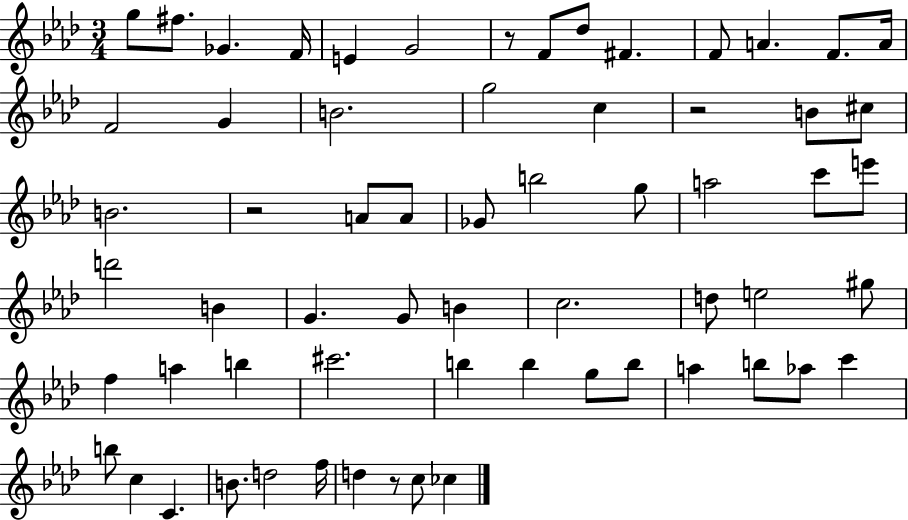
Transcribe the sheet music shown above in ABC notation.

X:1
T:
M:3/4
L:1/8
K:Ab
g ^f3/2 _G3 =F/2 | =E2 G4 | z F d ^F3 | F =A3 F3/2 =A/2 |
F4 G2 | =B6 | g4 c2 | z4 =B ^c |
=B6 | z4 =A =A | _G =b4 =g | =a4 c' =e' |
=d'4 =B2 | G3 G =B2 | c6 | =d =e4 ^g |
f2 =a2 =b2 | ^c'6 | =b2 =b2 g =b | =a2 =b _a c'2 |
=b c2 C3 | =B3/2 =d4 f/2 | =d2 z c _c2 |]